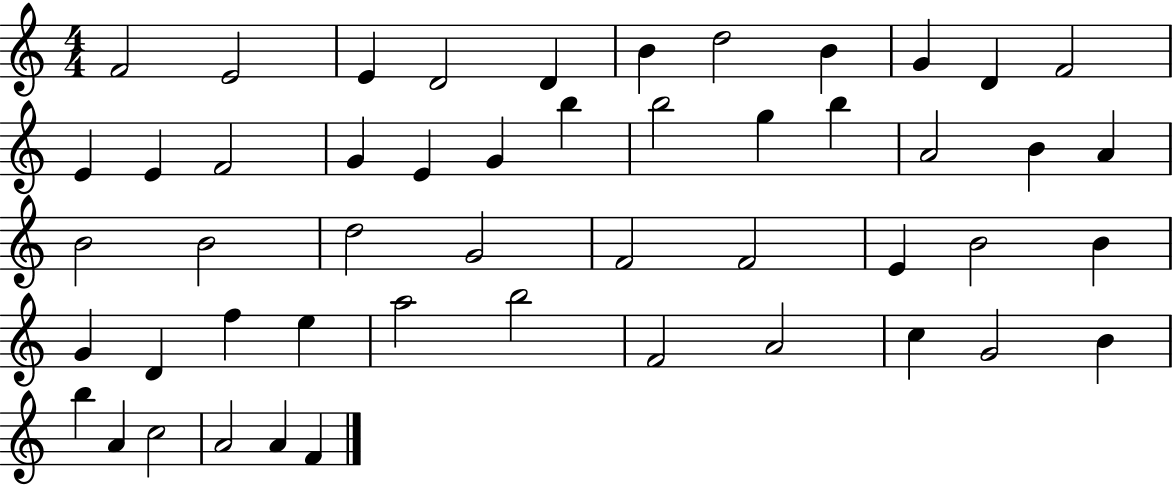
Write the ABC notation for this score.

X:1
T:
M:4/4
L:1/8
K:C
F4 E4 | E2 D4 D2 | B2 d4 B2 | G2 D2 F4 |
E2 E2 F4 | G2 E2 G2 b2 | b4 g2 b2 | A4 B2 A2 |
B4 B4 | d4 G4 | F4 F4 | E2 B4 B2 |
G2 D2 f2 e2 | a4 b4 | F4 A4 | c2 G4 B2 |
b2 A2 c4 | A4 A2 F2 |]